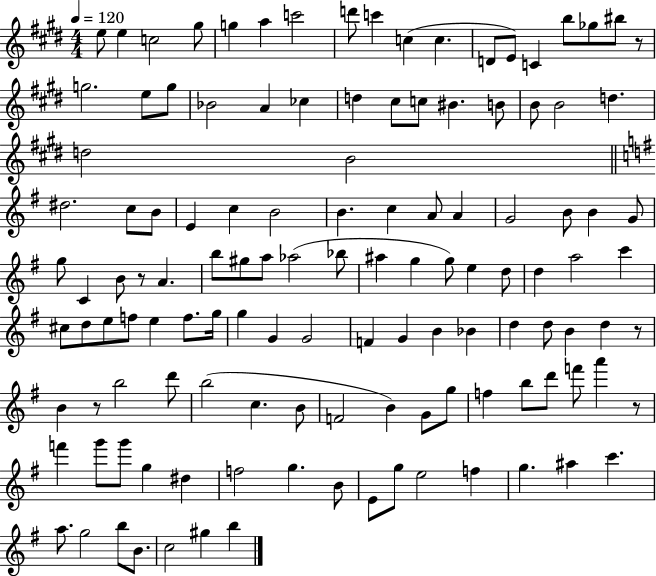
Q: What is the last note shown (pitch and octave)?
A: B5